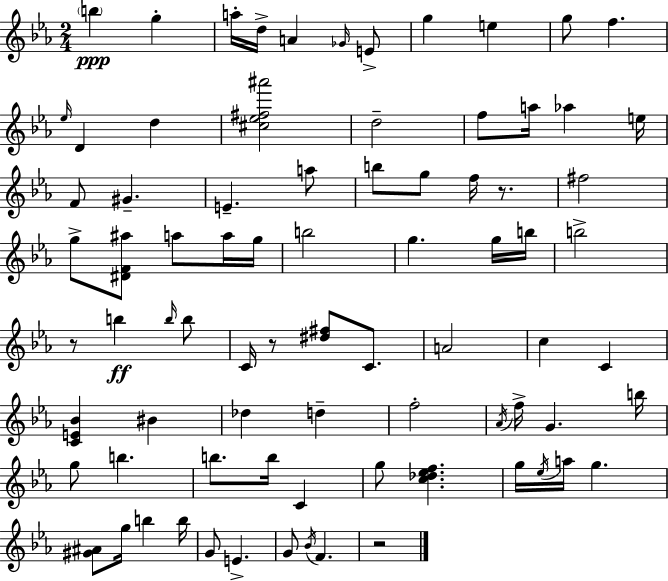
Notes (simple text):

B5/q G5/q A5/s D5/s A4/q {Gb4/s} E4/e G5/q E5/q G5/e F5/q. {Eb5/s} D4/q D5/q [C#5,Eb5,F#5,A#6]/h D5/h F5/e A5/s Ab5/q E5/s F4/e G#4/q. E4/q. A5/e B5/e G5/e F5/s R/e. F#5/h G5/e [D#4,F4,A#5]/e A5/e A5/s G5/s B5/h G5/q. G5/s B5/s B5/h R/e B5/q {B5/s} B5/e C4/s R/e [D#5,F#5]/e C4/e. A4/h C5/q C4/q [C4,E4,Bb4]/q B#4/q Db5/q D5/q F5/h {Ab4/s} F5/s G4/q. B5/s G5/e B5/q. B5/e. B5/s C4/q G5/e [C5,Db5,Eb5,F5]/q. G5/s {Eb5/s} A5/s G5/q. [G#4,A#4]/e G5/s B5/q B5/s G4/e E4/q. G4/e {Bb4/s} F4/q. R/h